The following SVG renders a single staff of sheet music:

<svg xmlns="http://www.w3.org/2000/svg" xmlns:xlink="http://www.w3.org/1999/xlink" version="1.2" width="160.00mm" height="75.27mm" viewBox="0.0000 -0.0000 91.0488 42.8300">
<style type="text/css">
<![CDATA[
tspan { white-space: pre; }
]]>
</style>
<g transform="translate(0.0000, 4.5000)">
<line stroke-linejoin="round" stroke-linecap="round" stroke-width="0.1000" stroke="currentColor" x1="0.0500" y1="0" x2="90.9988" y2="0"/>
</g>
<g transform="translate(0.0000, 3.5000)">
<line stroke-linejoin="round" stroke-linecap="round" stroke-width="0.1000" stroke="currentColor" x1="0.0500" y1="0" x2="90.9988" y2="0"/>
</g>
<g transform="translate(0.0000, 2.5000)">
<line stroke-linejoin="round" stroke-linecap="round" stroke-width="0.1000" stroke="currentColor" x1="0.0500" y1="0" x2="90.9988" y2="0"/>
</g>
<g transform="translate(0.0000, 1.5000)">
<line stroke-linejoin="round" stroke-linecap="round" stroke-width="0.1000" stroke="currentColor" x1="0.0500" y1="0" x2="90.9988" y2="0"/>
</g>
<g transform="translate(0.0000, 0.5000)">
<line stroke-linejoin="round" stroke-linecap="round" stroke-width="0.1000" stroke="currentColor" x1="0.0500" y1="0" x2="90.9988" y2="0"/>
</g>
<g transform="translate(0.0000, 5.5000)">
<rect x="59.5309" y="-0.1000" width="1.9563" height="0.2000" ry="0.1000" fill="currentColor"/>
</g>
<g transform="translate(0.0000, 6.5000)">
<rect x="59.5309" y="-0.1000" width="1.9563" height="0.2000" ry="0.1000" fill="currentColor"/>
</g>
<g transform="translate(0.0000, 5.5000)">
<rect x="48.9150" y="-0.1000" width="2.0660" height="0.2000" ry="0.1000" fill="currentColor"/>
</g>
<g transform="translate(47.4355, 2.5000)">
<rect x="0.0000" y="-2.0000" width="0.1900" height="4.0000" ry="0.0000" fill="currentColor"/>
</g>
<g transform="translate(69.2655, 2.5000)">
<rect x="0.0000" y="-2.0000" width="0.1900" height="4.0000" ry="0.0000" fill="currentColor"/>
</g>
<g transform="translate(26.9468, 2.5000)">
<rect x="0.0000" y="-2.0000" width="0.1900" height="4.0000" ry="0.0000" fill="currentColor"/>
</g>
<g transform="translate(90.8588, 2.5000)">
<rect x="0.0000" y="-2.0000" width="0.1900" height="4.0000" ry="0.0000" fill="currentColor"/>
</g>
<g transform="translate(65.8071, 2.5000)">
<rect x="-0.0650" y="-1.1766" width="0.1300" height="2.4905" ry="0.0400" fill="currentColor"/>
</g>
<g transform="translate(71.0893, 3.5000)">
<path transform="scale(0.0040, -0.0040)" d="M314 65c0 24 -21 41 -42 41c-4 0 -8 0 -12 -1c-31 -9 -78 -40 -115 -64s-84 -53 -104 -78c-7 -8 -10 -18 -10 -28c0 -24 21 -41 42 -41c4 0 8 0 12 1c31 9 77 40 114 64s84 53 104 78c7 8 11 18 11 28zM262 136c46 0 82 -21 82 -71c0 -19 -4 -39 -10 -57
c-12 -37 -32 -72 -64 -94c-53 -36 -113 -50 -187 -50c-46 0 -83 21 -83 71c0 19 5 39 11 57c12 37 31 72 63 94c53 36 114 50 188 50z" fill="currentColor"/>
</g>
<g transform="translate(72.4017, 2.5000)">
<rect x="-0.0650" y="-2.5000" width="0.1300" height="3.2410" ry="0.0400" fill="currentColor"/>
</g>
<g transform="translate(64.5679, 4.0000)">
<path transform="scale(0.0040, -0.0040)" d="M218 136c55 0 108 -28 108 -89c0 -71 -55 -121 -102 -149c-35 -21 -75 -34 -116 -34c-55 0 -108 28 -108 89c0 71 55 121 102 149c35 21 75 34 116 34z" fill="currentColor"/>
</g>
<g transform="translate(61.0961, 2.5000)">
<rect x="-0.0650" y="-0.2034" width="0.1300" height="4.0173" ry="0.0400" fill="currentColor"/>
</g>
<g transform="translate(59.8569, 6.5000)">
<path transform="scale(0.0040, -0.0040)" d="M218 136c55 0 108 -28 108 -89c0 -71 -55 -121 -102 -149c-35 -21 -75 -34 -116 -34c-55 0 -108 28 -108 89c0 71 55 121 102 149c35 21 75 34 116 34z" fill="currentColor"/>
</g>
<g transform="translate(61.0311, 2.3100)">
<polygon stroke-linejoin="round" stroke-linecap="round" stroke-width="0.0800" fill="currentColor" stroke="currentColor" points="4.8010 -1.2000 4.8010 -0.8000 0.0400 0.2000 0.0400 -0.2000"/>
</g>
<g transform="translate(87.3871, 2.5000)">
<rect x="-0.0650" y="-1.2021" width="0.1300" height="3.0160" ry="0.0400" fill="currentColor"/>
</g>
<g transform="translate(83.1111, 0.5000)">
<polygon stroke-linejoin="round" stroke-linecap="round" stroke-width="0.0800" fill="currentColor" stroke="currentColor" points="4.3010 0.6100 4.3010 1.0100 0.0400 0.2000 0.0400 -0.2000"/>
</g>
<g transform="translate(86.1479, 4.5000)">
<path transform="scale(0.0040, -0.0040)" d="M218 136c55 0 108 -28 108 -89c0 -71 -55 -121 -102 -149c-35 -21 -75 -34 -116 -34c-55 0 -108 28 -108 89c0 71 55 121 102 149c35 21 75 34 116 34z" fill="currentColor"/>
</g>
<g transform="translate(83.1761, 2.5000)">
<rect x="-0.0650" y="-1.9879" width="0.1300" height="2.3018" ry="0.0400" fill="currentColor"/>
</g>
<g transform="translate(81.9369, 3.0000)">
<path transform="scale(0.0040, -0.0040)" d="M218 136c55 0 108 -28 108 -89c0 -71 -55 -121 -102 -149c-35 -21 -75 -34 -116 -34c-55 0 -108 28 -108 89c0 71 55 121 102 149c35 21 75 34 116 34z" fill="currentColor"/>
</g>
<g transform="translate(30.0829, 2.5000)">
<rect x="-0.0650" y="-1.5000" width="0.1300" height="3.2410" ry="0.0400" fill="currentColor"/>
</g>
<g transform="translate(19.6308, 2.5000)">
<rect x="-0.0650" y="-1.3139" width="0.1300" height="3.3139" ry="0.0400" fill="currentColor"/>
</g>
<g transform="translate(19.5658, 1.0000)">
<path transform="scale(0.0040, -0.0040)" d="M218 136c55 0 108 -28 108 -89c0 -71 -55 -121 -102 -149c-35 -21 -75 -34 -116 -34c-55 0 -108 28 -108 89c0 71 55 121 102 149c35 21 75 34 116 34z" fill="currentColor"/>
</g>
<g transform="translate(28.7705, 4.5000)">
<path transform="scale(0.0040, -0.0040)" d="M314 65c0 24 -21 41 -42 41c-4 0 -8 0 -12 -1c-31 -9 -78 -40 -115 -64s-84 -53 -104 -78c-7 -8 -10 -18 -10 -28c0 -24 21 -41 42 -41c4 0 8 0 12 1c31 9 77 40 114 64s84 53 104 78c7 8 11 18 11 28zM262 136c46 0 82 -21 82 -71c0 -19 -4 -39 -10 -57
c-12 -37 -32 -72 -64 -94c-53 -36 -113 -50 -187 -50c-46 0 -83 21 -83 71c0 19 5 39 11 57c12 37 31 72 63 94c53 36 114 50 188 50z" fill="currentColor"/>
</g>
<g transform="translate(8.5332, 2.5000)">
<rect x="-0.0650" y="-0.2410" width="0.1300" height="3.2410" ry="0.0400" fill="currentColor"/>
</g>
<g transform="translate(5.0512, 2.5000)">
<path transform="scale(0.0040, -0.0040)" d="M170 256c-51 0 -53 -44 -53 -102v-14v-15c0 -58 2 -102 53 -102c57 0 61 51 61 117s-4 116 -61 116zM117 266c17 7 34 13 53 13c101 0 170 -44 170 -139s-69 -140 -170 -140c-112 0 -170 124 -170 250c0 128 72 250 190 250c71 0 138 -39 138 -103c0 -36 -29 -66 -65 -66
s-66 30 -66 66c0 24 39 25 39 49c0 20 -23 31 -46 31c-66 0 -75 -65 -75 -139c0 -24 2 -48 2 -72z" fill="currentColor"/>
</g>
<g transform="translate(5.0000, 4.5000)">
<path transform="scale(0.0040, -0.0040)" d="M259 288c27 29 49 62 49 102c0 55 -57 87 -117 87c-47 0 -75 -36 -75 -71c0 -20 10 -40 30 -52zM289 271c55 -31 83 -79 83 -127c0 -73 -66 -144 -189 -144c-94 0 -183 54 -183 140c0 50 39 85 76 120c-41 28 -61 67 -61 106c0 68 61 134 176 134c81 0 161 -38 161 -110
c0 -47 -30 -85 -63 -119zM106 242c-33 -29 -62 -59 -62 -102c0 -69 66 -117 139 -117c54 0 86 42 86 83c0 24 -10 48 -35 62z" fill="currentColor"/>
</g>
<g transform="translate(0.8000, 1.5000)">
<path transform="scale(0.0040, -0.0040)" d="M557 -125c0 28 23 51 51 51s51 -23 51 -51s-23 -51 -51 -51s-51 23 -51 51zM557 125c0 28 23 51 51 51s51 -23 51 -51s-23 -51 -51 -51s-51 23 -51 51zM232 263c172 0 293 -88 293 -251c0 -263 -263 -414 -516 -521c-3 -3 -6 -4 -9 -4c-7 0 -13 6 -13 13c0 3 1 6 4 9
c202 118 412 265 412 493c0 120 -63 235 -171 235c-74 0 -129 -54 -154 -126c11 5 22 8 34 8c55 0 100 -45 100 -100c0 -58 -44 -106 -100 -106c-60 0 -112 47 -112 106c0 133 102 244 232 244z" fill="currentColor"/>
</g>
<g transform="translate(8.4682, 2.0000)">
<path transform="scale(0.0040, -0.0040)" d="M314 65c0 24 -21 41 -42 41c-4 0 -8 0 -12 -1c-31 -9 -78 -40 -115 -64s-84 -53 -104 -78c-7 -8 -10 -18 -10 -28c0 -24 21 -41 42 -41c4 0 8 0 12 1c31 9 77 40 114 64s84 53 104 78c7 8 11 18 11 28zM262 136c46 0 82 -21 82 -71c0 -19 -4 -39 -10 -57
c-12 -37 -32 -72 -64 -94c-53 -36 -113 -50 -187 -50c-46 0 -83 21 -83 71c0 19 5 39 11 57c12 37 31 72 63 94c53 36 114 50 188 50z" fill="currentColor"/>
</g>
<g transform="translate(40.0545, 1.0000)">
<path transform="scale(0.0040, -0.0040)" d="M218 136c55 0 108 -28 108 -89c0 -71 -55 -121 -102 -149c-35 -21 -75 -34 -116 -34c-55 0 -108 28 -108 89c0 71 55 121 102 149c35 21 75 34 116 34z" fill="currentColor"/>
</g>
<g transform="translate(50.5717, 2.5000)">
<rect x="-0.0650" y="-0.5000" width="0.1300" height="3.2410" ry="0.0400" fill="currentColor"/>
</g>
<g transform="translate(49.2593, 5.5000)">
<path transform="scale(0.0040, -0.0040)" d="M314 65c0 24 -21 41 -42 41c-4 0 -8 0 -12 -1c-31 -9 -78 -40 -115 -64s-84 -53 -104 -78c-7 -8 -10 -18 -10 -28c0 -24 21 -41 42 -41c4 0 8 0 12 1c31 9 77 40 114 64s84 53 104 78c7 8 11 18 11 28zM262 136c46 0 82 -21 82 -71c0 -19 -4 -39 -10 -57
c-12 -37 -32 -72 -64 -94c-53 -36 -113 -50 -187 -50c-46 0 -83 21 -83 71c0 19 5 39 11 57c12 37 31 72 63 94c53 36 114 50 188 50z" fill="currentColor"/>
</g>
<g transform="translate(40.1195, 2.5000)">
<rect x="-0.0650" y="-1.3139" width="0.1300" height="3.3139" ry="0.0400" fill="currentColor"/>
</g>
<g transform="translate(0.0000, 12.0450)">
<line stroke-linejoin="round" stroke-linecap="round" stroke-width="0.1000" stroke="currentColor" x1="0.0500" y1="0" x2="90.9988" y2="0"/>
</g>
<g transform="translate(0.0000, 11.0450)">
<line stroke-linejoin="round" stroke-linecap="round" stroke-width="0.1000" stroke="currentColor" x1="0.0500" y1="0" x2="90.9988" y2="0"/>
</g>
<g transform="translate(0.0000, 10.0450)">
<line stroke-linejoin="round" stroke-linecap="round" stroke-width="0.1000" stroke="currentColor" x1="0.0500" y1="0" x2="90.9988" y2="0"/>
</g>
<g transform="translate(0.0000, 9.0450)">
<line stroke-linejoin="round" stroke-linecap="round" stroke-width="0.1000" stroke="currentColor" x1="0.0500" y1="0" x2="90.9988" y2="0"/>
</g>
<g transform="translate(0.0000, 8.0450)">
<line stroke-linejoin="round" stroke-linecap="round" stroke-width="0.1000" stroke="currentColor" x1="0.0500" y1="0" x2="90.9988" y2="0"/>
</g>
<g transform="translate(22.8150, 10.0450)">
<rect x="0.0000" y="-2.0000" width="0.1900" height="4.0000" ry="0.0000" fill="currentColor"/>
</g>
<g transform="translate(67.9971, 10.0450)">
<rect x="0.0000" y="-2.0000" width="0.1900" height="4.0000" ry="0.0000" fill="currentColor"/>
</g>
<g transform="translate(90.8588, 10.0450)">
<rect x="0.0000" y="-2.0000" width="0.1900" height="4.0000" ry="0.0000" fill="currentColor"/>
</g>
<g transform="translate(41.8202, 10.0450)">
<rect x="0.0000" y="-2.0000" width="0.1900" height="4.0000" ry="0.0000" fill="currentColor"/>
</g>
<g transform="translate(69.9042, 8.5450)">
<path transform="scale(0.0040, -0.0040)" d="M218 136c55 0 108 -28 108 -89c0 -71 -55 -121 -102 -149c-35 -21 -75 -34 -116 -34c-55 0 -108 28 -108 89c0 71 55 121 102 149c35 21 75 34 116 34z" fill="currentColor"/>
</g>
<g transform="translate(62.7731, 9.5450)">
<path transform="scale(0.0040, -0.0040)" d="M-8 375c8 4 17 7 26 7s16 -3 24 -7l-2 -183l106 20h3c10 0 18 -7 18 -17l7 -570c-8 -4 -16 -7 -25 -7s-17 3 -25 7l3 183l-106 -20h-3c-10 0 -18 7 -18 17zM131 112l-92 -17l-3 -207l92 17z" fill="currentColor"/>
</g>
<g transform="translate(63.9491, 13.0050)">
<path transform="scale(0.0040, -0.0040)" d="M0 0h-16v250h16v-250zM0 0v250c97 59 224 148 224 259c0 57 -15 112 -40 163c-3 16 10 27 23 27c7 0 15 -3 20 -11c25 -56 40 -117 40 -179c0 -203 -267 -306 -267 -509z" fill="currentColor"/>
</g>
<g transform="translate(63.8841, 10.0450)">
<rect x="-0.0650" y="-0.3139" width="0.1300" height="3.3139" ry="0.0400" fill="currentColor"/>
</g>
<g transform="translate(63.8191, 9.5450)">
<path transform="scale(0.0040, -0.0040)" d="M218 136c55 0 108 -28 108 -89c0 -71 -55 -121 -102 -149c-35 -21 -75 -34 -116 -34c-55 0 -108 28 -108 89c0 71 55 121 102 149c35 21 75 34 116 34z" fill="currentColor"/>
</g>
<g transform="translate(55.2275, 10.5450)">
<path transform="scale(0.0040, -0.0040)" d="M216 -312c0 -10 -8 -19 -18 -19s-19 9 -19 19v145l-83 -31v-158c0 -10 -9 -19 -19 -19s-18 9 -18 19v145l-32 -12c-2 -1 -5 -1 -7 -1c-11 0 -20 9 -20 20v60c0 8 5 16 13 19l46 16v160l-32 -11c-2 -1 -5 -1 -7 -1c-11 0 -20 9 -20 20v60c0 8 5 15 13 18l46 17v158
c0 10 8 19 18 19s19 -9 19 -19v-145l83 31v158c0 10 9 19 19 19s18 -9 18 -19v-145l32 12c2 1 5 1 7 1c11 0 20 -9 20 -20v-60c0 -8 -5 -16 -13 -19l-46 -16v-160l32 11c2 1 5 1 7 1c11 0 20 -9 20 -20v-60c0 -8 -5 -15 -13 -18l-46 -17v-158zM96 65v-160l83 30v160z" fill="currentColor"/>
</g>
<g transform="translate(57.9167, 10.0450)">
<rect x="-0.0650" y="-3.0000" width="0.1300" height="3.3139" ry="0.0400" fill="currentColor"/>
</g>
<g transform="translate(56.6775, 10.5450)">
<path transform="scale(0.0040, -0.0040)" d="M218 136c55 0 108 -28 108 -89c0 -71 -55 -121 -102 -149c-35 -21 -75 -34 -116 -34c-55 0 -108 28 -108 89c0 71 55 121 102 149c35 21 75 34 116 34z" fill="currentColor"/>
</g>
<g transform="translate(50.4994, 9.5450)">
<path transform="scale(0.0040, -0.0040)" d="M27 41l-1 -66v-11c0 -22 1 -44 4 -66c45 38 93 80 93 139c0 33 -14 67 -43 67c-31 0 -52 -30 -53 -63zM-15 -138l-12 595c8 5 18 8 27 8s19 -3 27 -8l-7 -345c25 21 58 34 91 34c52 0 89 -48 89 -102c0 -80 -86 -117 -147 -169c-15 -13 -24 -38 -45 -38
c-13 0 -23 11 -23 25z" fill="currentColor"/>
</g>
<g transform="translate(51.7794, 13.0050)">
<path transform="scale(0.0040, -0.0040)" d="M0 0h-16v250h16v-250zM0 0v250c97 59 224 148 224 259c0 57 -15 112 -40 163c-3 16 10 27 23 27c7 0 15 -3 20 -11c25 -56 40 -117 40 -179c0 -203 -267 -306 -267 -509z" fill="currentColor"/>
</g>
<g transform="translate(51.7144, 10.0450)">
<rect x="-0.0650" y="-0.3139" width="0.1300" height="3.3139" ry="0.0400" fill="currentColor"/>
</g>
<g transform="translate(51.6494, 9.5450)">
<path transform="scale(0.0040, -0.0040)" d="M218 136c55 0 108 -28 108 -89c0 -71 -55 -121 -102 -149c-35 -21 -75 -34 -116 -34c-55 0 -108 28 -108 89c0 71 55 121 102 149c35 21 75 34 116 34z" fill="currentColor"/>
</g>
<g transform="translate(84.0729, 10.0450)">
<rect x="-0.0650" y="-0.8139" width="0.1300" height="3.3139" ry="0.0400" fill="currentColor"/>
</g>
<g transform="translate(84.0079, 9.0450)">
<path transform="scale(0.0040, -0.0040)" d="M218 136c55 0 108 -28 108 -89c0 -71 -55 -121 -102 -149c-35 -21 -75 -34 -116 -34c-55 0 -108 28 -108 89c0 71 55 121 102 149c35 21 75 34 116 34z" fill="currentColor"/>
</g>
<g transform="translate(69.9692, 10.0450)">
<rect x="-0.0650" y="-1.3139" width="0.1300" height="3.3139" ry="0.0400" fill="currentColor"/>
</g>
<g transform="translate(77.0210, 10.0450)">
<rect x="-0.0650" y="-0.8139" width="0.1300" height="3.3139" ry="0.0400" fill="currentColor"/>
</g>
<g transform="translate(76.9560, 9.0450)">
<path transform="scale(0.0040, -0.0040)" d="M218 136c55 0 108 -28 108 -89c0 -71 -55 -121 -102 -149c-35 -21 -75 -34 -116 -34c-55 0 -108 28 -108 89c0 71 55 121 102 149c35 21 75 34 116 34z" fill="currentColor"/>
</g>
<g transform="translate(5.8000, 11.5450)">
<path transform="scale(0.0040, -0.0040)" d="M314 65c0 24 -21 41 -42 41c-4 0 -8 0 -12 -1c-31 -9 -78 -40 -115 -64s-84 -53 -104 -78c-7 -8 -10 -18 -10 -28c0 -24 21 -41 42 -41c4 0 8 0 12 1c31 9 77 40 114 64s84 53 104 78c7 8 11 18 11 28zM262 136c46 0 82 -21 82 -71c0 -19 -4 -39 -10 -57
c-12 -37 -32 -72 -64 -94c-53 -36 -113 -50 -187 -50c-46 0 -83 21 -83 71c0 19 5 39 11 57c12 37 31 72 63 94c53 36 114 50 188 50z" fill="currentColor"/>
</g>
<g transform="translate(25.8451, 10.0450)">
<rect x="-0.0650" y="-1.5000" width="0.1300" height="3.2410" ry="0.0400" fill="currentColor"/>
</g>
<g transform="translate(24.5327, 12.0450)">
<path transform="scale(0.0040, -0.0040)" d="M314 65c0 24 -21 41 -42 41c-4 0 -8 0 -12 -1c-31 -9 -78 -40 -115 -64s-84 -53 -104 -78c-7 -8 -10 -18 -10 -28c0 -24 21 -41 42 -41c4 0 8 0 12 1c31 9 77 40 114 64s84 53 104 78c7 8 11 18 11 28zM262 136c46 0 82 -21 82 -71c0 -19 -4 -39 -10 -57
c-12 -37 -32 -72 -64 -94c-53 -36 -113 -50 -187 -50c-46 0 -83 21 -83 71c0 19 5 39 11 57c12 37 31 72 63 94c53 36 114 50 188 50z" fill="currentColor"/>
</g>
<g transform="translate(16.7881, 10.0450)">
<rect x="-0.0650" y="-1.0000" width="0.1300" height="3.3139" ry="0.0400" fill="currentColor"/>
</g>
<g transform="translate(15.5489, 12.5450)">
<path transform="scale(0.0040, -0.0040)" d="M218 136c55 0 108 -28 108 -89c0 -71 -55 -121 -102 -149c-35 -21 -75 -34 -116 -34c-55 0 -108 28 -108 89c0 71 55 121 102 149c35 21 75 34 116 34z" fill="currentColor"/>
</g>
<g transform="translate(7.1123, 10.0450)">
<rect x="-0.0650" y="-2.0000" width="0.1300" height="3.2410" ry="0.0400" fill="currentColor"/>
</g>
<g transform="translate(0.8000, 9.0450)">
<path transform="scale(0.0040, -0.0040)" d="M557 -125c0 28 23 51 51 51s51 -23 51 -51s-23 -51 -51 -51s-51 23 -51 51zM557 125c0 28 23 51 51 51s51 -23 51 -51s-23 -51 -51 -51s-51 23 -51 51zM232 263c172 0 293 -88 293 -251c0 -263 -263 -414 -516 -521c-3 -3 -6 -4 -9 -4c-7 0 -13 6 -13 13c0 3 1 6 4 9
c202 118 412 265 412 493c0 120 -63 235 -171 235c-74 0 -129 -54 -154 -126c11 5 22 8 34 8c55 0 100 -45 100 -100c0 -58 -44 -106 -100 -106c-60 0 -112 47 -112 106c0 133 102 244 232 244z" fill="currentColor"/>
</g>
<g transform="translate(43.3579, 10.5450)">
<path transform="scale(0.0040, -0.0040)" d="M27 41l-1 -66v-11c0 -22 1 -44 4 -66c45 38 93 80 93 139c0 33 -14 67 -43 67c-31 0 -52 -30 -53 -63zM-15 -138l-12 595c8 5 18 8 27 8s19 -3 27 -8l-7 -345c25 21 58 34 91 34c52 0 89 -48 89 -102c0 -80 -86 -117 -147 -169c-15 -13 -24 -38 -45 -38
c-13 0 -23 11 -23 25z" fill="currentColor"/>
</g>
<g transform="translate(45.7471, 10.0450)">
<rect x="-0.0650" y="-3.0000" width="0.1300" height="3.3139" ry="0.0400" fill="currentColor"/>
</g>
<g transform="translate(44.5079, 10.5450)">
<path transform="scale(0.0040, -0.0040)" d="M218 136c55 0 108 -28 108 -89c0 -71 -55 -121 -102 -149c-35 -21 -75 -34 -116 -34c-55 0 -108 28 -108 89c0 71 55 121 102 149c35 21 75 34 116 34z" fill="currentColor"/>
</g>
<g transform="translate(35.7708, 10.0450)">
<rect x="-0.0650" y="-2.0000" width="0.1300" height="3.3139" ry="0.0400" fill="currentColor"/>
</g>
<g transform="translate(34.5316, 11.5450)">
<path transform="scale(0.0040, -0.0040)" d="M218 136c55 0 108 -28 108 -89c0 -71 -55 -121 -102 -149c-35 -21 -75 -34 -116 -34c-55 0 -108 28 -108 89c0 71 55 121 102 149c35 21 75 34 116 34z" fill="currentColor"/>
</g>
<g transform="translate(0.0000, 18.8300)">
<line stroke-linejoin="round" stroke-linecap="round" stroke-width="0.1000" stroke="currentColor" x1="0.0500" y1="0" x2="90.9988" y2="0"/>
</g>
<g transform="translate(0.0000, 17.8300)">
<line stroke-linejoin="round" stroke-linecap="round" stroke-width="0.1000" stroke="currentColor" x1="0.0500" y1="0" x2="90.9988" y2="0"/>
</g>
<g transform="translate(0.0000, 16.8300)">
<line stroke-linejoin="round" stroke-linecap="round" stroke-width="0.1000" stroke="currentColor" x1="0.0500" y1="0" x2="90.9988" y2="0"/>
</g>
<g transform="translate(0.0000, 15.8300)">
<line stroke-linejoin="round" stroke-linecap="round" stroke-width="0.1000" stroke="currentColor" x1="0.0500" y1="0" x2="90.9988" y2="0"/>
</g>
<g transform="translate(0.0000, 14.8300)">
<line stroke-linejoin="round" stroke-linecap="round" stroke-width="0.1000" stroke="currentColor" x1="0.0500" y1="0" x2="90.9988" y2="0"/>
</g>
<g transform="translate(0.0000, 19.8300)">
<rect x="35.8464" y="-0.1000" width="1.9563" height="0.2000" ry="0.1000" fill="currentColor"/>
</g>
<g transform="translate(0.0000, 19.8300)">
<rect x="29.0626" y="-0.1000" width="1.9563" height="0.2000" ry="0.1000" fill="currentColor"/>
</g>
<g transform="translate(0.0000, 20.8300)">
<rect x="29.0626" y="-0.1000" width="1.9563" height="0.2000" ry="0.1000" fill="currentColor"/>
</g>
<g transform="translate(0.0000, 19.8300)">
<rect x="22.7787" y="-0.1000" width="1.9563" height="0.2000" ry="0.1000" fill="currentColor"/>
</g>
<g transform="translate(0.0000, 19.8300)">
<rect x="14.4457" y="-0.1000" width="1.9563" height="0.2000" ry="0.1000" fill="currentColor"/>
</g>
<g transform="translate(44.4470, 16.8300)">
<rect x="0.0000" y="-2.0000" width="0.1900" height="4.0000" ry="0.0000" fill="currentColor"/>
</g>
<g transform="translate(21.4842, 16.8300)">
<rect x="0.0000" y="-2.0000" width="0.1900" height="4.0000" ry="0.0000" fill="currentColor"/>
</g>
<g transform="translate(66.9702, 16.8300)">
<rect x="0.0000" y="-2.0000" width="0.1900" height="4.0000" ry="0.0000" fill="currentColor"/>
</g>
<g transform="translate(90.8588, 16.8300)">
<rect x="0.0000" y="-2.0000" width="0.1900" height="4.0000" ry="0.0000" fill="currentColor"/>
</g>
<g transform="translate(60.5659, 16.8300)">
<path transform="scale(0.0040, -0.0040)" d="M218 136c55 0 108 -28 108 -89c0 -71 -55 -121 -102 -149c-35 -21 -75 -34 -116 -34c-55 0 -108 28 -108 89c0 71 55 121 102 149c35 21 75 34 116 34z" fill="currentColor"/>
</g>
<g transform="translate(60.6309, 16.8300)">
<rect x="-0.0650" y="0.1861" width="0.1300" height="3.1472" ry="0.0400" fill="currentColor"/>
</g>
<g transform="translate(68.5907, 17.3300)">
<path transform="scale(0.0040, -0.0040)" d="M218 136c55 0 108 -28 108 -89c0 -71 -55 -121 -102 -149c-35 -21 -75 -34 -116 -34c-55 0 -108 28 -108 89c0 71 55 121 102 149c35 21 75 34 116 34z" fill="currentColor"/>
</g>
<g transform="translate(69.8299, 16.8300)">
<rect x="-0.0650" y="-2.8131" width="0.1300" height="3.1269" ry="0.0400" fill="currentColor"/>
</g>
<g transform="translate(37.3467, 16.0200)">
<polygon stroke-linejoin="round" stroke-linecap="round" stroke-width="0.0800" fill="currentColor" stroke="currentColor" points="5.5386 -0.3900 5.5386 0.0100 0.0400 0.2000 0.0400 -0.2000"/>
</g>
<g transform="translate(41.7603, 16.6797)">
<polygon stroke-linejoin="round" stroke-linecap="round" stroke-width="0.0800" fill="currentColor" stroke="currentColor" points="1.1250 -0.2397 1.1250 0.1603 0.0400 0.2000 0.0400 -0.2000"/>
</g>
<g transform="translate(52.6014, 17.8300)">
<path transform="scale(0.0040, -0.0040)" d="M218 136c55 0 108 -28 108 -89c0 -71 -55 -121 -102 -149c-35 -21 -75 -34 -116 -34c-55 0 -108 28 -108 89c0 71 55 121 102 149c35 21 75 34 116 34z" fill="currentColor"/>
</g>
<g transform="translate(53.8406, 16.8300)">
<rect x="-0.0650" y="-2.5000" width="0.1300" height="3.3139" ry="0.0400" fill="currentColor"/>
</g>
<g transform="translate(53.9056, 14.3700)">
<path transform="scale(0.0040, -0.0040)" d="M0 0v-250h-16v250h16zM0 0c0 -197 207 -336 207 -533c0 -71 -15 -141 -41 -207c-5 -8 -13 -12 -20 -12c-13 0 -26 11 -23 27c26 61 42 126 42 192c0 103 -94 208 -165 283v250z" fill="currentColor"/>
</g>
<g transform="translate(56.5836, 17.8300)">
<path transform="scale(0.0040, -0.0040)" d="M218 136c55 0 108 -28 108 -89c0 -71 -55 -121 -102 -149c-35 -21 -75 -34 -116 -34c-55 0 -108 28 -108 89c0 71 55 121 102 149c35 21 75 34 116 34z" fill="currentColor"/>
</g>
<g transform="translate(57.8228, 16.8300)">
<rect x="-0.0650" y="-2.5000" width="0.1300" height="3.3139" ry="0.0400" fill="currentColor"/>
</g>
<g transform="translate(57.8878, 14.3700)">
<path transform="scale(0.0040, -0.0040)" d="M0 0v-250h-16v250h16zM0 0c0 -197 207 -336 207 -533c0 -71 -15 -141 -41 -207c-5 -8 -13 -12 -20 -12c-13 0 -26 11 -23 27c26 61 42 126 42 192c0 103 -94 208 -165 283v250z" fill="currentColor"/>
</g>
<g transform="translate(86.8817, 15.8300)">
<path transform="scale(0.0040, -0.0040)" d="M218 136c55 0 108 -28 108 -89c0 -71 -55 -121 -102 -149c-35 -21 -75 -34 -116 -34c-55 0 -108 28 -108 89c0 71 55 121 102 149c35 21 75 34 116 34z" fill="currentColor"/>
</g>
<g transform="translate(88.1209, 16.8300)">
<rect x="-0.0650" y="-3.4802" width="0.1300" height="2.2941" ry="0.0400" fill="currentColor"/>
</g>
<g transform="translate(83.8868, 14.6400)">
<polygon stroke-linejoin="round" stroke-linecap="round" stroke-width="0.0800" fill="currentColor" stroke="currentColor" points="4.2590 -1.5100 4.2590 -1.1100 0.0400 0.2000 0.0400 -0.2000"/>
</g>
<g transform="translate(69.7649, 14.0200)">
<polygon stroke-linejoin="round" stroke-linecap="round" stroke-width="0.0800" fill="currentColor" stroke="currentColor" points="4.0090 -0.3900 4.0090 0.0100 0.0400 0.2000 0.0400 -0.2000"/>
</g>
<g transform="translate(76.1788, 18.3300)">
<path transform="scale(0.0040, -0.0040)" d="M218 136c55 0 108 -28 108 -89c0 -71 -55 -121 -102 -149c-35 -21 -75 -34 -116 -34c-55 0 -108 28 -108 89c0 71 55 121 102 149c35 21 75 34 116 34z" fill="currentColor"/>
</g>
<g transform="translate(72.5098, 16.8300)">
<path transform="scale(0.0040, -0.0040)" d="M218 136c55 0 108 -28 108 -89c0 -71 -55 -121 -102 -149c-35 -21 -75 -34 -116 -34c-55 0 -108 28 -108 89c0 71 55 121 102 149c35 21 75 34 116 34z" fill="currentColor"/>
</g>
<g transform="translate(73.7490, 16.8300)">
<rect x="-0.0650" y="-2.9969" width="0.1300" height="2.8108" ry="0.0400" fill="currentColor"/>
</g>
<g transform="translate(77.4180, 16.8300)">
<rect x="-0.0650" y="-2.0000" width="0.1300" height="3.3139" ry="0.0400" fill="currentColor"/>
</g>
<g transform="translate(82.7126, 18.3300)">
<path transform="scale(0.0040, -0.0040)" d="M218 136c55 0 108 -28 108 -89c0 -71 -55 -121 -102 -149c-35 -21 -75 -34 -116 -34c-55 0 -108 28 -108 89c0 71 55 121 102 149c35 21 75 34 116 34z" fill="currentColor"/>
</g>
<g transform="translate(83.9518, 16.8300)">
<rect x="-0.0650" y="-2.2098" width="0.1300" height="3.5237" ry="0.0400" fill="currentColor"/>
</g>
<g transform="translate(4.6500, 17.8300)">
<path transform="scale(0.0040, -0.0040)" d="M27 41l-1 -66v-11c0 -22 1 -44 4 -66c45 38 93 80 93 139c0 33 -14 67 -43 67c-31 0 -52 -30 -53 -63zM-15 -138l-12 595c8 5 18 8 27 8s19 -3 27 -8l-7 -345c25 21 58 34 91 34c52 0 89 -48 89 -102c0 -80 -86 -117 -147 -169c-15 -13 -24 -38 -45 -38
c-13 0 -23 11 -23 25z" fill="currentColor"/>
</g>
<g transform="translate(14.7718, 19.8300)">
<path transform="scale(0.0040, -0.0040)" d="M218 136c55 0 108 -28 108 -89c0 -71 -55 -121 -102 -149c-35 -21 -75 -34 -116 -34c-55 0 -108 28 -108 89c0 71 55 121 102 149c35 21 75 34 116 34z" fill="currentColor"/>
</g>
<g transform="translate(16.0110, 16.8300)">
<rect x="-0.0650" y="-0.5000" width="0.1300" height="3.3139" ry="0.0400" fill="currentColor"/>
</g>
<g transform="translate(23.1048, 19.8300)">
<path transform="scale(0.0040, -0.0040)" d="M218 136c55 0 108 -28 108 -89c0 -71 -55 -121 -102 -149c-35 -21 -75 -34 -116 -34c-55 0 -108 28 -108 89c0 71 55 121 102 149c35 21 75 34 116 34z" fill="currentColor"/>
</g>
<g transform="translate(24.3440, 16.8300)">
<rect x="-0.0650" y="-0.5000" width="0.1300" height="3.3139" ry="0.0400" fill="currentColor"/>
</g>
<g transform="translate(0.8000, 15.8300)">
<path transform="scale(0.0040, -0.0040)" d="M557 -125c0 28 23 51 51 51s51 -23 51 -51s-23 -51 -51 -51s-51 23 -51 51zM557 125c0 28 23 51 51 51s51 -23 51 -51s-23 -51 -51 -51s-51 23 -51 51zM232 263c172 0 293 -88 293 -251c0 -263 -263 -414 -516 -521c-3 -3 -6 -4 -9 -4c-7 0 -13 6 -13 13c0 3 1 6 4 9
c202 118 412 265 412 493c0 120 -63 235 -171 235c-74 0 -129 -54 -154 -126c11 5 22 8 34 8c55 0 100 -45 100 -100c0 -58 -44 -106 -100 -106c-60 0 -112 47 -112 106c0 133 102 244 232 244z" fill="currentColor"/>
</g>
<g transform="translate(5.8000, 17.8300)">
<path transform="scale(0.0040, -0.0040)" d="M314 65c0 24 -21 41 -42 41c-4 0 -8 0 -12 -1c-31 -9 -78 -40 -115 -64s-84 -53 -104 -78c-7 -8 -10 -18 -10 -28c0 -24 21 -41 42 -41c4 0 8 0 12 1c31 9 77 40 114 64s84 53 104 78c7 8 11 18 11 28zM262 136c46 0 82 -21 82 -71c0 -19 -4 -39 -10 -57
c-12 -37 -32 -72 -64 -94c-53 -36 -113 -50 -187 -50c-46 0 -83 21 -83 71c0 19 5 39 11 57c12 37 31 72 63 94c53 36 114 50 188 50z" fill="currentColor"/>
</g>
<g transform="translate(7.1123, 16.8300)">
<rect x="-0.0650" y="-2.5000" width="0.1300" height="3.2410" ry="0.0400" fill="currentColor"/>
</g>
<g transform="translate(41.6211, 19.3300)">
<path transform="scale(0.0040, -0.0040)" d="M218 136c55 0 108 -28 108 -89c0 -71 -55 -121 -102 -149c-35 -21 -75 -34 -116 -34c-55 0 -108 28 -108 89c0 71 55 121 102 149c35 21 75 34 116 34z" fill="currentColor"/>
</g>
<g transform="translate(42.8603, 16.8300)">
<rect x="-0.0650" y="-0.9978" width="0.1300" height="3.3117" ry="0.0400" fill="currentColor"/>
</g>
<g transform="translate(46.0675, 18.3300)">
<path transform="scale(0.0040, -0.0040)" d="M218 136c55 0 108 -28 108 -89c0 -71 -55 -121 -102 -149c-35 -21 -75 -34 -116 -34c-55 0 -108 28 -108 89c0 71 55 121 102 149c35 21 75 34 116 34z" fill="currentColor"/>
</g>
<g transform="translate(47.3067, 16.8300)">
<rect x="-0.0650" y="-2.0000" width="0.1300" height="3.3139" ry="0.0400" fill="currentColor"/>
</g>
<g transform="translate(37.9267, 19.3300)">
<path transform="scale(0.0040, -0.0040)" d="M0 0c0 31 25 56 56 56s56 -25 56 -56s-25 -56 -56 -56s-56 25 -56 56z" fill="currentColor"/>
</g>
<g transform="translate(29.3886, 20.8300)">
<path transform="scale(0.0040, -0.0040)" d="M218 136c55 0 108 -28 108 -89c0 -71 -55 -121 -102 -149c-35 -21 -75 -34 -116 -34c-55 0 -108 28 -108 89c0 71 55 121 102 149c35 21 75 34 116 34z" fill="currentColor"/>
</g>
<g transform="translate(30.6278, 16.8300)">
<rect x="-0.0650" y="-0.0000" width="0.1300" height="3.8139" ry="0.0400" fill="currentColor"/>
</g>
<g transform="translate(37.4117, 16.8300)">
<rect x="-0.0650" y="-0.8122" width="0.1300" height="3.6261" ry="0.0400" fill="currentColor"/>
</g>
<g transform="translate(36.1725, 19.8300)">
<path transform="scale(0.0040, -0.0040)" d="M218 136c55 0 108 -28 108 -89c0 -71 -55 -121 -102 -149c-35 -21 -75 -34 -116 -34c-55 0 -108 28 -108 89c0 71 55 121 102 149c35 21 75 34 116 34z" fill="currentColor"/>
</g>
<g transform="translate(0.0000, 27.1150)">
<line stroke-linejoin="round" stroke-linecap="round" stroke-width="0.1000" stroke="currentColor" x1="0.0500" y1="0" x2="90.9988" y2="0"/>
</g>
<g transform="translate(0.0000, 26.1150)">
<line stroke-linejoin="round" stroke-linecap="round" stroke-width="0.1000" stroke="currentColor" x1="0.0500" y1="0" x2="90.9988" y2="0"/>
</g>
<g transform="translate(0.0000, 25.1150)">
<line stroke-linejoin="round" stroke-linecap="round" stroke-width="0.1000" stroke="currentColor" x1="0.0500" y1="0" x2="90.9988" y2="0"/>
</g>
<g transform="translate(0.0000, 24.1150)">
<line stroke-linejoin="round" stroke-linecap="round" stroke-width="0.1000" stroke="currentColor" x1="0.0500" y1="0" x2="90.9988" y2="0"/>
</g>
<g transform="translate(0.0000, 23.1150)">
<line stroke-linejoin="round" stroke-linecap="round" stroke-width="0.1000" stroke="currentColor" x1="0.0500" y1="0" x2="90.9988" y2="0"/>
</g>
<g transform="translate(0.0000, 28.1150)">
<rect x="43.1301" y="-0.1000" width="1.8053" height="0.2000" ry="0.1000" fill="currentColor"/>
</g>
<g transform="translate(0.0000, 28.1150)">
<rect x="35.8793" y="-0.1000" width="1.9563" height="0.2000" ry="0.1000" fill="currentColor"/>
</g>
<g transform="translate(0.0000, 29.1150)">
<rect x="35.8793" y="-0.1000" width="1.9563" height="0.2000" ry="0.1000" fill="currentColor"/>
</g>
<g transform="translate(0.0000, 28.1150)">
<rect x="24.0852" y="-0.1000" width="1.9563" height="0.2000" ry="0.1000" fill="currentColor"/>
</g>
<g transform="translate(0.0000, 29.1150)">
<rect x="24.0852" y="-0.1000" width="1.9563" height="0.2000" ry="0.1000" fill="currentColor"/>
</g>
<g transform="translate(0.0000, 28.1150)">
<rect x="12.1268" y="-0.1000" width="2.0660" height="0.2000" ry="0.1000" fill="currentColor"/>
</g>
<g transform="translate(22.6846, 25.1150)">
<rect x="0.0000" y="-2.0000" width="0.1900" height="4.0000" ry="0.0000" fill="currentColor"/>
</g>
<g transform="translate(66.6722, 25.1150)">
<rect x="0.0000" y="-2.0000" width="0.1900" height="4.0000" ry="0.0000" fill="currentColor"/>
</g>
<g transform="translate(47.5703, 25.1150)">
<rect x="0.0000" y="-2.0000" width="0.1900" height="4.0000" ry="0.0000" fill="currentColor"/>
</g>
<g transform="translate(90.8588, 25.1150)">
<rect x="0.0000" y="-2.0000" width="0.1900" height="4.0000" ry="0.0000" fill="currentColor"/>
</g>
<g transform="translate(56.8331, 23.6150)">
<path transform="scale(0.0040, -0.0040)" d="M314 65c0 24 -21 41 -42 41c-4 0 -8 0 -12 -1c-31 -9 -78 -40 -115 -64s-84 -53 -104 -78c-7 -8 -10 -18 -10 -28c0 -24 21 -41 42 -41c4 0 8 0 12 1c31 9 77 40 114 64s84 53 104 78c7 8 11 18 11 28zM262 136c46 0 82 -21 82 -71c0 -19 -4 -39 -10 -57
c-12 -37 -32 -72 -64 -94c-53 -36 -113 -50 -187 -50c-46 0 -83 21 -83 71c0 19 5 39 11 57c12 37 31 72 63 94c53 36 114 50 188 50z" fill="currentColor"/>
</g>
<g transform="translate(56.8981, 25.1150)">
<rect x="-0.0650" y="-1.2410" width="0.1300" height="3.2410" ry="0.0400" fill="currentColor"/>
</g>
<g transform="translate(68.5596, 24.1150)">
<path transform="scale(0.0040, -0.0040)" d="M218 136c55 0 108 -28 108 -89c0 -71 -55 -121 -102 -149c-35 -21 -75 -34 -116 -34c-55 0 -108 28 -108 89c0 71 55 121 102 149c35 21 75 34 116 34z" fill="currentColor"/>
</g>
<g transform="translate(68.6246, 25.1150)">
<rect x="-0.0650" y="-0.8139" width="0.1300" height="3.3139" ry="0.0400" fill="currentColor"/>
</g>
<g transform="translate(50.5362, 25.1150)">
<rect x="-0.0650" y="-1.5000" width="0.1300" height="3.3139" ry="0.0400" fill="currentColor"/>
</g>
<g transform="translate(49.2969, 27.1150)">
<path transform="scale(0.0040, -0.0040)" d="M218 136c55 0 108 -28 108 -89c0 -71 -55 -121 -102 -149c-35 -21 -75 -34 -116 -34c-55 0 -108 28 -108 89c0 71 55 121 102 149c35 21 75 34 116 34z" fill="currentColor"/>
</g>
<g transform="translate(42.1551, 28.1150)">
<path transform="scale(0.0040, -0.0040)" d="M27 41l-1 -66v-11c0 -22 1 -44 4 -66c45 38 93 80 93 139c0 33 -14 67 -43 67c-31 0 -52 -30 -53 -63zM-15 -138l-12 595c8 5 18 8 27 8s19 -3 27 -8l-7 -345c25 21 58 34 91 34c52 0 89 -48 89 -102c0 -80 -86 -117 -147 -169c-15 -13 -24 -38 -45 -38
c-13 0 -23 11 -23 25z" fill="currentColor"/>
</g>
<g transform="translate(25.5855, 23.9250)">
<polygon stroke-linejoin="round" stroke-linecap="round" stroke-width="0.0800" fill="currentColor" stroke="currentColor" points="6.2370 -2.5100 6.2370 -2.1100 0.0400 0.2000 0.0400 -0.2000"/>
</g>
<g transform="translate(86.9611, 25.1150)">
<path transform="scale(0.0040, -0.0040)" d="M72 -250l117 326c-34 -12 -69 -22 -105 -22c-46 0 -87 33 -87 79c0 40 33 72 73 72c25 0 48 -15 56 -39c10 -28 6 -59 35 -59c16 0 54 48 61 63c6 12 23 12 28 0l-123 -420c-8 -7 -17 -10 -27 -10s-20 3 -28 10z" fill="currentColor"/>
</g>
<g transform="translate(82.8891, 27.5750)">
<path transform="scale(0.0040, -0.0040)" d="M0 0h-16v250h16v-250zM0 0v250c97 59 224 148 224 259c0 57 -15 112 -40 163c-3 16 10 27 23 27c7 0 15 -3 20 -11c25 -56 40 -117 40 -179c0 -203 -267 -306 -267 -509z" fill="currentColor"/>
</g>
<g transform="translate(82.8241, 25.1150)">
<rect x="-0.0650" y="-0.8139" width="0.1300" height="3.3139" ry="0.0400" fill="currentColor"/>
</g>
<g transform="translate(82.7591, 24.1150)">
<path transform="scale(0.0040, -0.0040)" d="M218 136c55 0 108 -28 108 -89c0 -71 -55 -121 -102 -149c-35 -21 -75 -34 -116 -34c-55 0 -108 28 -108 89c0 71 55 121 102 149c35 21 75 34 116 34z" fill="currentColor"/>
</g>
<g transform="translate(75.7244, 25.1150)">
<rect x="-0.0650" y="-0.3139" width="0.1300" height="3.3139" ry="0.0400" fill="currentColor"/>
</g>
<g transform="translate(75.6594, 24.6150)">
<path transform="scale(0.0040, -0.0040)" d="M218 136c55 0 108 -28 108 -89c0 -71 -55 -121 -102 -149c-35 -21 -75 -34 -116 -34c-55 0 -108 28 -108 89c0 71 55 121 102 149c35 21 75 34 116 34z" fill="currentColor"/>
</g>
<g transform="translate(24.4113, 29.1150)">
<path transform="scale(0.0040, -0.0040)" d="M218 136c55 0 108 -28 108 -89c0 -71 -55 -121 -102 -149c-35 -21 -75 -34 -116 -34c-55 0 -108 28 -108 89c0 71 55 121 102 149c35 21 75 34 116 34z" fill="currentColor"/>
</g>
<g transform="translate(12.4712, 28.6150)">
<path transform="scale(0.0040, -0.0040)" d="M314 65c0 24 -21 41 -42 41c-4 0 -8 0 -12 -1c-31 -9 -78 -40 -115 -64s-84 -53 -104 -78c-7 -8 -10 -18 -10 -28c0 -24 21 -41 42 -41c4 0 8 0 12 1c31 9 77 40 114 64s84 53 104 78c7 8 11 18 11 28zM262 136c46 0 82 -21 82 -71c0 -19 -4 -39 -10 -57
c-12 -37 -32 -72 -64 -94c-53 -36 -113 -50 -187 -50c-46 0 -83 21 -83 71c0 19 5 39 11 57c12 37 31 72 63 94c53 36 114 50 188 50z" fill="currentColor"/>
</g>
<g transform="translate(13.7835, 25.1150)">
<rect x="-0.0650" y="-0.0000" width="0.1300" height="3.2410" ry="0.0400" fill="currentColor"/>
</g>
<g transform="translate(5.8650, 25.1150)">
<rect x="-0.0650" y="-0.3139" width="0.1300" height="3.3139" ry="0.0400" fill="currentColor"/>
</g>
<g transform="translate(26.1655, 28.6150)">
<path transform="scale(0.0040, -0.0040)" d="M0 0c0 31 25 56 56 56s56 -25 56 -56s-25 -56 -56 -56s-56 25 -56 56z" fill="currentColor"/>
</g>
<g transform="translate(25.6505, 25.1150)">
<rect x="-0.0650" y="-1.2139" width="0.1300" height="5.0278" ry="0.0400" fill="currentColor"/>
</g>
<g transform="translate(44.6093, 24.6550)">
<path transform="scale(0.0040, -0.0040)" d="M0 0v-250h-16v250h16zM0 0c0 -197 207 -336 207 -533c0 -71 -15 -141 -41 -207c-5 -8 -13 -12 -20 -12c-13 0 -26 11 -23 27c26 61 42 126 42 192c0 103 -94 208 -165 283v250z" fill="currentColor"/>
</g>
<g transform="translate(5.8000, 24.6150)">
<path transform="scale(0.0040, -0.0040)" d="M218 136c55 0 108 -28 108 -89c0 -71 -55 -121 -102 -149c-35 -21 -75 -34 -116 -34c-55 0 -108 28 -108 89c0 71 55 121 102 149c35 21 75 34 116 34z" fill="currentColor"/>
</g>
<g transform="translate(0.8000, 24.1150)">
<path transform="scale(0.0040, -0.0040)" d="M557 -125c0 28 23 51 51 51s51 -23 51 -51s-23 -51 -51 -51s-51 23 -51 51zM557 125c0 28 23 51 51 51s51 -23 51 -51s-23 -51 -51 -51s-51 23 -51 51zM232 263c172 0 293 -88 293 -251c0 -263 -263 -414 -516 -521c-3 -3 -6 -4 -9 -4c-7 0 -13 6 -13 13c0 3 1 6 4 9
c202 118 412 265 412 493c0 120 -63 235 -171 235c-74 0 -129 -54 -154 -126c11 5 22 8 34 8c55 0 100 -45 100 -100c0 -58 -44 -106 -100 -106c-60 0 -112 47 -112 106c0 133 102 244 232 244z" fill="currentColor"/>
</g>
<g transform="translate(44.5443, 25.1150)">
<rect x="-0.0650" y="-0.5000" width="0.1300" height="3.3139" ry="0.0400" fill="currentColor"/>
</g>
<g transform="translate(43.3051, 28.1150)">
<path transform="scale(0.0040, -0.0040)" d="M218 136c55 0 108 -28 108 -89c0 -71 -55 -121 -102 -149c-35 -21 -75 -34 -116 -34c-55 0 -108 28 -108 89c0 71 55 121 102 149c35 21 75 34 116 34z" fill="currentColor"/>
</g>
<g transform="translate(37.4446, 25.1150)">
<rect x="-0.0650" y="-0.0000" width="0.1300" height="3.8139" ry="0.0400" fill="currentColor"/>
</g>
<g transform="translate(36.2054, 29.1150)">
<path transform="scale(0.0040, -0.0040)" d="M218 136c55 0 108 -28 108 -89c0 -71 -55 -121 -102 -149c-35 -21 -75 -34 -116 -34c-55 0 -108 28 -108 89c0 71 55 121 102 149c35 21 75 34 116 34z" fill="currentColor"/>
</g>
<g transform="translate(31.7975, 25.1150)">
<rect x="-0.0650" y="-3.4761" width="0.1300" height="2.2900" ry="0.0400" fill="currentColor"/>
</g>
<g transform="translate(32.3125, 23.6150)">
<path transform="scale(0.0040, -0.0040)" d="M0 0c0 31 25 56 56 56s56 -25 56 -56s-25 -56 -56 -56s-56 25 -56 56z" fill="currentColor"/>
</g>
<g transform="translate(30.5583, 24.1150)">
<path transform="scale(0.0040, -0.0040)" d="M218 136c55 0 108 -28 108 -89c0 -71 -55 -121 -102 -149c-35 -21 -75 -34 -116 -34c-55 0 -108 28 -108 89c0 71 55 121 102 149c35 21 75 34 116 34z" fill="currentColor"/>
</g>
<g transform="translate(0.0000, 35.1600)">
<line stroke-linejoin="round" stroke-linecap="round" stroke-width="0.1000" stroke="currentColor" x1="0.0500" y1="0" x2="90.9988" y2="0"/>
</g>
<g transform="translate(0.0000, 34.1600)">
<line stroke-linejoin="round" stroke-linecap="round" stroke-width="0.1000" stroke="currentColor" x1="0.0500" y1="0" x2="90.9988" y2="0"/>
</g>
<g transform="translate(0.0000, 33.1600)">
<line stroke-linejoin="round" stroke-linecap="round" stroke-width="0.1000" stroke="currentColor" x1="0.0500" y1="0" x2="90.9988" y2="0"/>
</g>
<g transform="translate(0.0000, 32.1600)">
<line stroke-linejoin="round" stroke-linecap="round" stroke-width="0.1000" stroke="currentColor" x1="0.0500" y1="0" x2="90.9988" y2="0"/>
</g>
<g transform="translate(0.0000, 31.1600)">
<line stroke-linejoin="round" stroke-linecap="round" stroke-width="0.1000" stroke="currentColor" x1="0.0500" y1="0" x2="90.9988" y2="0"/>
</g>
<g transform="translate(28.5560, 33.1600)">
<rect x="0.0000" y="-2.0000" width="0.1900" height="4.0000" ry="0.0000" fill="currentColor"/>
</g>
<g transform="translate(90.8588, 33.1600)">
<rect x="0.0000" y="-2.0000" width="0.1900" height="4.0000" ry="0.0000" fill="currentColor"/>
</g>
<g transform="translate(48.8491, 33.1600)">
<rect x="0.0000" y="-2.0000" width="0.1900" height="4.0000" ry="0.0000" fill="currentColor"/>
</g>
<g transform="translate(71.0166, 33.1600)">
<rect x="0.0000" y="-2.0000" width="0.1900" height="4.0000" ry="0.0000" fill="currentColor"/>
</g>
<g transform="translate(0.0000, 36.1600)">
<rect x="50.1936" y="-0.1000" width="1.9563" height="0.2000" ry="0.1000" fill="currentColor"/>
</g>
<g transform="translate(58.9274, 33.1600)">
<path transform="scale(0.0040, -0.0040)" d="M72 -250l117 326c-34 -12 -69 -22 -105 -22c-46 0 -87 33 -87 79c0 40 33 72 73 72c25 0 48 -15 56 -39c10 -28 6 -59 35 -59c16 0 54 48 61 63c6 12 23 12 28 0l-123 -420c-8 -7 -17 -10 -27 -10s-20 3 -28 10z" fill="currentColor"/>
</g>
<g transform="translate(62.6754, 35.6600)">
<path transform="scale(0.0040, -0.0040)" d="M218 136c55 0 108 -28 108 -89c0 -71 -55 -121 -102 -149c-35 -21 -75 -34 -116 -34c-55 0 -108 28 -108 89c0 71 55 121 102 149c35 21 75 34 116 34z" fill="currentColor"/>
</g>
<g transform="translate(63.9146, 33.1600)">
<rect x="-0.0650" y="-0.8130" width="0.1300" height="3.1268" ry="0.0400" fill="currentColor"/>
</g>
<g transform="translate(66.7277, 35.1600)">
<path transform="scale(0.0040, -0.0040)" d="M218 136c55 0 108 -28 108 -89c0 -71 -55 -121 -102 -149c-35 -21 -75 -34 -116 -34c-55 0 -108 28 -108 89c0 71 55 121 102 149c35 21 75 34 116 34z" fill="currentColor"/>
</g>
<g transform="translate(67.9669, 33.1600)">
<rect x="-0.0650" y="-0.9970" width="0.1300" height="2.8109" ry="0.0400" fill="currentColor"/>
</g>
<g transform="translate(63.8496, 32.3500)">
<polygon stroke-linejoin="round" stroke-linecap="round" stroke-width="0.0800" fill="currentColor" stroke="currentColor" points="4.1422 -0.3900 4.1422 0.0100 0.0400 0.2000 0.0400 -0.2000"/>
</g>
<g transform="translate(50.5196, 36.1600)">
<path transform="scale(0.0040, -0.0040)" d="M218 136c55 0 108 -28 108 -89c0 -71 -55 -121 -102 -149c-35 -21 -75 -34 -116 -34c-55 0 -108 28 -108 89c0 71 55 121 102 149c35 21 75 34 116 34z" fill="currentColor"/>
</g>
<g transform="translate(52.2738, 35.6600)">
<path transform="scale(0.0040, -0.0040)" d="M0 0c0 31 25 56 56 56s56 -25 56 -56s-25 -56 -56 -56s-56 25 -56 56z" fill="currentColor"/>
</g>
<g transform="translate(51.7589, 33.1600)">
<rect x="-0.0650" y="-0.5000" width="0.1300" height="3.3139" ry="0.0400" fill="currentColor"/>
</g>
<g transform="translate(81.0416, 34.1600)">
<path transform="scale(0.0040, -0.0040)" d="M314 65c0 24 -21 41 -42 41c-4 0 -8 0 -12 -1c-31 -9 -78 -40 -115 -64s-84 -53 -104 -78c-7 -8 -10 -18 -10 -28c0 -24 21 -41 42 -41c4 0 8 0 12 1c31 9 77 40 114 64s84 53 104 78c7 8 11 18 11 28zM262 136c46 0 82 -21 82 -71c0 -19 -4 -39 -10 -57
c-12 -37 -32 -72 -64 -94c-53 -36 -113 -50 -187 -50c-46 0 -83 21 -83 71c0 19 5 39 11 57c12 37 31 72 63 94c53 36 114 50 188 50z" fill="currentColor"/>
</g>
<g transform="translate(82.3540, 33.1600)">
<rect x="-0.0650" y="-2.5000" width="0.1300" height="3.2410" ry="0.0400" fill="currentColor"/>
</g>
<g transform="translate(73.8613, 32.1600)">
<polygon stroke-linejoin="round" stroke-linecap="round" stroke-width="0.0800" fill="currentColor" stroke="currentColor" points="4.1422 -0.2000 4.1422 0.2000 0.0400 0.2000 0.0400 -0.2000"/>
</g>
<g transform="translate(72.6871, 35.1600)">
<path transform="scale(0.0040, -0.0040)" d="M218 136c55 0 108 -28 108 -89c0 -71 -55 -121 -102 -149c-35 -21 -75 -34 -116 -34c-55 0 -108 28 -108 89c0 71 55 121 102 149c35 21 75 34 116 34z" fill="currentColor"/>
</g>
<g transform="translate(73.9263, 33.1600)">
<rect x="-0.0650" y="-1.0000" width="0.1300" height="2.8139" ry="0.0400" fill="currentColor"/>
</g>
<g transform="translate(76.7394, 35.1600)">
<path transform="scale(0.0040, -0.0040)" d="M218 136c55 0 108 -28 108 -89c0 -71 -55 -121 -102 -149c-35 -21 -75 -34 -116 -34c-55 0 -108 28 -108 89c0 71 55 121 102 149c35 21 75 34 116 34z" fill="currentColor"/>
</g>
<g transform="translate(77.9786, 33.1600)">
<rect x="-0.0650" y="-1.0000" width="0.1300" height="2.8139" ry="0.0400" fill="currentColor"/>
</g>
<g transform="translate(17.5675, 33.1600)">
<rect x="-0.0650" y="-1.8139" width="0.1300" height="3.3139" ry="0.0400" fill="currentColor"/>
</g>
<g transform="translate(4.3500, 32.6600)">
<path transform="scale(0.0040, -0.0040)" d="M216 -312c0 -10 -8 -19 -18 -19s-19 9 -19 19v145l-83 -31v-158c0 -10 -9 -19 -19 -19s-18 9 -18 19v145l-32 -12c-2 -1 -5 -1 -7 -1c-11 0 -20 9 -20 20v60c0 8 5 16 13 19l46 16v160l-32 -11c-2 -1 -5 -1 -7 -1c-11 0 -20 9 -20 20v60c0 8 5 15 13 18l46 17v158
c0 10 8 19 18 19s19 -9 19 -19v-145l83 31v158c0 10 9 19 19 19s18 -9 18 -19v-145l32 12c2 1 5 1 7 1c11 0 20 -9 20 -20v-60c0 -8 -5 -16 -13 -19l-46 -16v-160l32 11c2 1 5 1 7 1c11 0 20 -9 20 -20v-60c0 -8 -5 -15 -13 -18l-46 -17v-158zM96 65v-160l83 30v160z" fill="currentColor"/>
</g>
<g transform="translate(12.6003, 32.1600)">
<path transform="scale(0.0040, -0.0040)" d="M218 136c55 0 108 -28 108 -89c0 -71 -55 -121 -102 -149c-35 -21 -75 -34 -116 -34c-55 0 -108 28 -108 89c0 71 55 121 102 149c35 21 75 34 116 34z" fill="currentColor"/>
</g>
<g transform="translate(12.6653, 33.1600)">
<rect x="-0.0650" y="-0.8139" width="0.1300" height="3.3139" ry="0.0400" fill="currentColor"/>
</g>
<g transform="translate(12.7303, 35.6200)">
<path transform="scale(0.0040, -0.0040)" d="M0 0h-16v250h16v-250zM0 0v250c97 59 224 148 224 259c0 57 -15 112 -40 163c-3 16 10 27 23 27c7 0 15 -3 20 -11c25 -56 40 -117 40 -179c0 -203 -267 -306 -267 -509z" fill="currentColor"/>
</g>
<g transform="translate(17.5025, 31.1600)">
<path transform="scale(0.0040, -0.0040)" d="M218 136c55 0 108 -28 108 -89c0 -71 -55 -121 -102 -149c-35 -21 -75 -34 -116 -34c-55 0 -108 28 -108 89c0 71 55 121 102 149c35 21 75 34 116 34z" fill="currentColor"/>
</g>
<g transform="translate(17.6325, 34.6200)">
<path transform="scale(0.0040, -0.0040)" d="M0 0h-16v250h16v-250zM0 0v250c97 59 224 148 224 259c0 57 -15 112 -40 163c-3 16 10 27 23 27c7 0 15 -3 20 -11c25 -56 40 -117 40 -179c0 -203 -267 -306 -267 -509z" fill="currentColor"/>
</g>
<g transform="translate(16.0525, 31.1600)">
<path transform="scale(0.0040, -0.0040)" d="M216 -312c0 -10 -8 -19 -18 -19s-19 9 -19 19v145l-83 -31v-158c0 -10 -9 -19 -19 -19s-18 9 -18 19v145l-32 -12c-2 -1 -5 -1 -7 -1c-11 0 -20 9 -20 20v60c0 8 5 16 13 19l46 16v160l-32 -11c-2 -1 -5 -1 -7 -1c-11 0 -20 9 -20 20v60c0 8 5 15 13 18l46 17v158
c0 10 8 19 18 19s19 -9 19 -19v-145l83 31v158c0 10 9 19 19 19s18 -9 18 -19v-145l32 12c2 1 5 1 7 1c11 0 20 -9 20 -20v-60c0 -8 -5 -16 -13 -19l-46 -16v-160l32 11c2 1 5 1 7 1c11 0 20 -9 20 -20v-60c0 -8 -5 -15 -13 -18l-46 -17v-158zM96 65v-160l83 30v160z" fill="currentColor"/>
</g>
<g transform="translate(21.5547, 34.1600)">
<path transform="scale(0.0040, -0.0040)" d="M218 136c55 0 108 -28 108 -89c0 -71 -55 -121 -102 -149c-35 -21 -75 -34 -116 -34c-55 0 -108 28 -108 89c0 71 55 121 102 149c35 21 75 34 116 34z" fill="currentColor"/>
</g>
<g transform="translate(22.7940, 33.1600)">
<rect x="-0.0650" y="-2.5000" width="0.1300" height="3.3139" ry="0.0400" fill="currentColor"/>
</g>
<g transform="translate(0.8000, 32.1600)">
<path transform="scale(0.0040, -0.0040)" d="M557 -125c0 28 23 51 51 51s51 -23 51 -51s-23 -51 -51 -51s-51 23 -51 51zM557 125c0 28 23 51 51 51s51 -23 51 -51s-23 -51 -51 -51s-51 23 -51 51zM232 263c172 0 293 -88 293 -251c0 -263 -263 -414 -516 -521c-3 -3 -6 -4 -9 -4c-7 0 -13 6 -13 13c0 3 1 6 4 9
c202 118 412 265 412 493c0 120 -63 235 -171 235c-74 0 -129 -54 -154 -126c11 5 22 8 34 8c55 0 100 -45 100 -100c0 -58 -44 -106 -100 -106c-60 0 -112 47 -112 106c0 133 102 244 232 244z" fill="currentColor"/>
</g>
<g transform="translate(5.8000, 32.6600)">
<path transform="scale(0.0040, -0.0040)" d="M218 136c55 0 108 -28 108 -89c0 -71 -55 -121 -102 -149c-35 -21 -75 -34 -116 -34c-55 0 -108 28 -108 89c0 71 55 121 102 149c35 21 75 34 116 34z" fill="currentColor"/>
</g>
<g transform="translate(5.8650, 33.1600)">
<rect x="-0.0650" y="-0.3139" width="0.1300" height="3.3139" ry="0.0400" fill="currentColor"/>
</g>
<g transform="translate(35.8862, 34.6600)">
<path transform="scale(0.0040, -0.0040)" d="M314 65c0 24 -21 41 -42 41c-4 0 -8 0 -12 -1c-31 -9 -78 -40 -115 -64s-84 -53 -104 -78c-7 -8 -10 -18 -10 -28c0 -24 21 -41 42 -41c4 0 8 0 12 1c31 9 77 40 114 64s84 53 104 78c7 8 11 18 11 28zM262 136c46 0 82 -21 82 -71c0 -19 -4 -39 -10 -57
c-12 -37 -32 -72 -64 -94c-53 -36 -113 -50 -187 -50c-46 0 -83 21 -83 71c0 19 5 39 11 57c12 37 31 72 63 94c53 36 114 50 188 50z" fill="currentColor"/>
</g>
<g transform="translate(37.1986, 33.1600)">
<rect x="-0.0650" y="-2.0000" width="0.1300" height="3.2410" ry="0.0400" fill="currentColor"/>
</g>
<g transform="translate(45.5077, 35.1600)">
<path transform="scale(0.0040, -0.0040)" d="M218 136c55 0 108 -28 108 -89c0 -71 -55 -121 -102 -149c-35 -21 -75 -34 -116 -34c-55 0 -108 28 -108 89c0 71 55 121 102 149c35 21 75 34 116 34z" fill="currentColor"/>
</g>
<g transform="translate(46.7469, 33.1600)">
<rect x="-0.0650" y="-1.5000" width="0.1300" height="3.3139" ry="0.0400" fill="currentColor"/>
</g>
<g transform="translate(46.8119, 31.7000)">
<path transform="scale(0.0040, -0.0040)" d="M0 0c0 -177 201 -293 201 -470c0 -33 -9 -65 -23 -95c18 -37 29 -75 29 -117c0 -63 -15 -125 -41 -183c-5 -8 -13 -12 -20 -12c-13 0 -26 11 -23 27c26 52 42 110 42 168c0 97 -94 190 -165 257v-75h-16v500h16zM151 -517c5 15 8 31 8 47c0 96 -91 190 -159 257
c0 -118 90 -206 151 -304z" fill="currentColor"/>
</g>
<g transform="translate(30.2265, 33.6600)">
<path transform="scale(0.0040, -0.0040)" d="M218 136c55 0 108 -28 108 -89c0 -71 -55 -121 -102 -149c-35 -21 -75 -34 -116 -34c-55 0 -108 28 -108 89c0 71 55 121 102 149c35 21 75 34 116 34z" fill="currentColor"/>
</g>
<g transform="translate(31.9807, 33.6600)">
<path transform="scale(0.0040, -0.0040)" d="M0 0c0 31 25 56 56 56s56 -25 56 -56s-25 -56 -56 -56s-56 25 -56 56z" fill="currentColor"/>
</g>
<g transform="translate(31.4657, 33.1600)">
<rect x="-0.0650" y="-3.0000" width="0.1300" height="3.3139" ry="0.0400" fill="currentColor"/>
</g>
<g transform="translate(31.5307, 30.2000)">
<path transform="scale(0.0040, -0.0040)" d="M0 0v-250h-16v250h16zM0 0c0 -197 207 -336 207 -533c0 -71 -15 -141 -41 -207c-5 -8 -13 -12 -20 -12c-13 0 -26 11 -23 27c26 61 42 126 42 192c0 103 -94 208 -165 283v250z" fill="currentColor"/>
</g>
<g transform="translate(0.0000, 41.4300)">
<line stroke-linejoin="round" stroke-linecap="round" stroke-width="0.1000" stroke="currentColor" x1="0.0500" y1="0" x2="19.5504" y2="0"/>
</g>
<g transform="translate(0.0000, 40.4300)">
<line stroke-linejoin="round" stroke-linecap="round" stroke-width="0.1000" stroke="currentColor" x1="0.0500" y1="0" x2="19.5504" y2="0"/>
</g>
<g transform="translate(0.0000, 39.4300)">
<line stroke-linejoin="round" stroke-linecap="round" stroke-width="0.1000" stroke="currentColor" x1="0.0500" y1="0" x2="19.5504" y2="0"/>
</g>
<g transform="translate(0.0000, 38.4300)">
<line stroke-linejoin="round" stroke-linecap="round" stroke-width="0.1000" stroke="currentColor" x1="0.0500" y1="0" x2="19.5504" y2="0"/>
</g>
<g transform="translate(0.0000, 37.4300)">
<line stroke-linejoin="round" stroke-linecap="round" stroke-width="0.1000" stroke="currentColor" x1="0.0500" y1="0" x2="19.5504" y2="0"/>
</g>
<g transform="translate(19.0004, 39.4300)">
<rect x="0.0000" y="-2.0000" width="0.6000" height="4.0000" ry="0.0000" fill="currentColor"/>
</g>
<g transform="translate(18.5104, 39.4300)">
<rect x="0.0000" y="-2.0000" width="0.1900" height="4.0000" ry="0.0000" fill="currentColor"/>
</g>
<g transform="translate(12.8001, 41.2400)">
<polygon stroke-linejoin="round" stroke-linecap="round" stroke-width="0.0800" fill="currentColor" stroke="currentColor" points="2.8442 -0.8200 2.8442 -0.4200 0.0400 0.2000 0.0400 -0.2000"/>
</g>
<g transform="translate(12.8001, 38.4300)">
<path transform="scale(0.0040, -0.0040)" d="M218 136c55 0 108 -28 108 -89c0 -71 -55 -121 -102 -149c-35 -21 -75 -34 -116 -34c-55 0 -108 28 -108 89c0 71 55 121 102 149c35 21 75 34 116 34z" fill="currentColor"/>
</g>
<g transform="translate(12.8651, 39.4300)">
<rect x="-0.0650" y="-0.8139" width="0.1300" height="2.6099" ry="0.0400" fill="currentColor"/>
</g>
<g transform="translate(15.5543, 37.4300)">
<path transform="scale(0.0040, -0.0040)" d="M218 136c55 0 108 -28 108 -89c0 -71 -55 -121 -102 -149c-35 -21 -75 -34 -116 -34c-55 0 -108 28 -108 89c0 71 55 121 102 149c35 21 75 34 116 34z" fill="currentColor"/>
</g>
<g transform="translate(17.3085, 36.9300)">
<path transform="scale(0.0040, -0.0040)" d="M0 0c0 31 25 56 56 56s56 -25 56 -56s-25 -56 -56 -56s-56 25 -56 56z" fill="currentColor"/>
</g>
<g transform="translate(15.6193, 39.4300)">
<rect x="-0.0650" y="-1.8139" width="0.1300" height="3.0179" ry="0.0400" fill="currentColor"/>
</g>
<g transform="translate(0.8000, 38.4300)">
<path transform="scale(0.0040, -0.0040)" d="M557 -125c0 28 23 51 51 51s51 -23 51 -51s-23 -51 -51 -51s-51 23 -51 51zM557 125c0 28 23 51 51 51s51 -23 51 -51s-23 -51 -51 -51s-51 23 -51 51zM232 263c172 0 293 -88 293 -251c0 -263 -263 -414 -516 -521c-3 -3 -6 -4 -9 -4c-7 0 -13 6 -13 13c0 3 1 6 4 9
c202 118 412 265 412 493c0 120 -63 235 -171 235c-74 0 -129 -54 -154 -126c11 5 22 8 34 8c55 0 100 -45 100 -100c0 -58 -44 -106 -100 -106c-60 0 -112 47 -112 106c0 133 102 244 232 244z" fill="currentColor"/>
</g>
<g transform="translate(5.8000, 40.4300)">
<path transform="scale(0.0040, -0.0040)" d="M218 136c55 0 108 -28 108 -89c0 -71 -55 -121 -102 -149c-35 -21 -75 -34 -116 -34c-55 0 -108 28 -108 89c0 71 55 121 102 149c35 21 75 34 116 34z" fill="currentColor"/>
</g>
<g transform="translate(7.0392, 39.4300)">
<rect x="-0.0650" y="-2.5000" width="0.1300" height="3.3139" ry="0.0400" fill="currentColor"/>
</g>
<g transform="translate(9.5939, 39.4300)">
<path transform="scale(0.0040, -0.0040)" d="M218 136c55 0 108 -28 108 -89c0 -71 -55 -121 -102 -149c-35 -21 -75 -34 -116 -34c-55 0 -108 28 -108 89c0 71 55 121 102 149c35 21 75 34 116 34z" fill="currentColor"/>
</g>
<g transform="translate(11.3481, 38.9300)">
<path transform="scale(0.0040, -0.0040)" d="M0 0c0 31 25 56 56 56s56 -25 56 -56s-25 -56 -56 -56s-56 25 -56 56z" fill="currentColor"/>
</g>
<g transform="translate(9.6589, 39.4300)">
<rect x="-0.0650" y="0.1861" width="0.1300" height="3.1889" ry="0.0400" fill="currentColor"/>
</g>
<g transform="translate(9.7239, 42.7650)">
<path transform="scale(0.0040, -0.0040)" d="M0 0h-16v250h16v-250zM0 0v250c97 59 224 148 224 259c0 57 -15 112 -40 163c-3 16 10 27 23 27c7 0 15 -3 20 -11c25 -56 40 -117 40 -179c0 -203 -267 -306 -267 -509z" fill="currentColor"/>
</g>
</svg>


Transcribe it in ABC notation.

X:1
T:
M:6/8
L:1/8
K:C clef=bass
E,4 G,2 | G,,4 G,2 | E,,4 C,, A,, | B,,4 C, G,, |
A,,4 F,,2 | G,,4 A,,2 | _C,2 _E, ^C,2 =E, | G,2 F,2 F,2 |
_B,,4 E,,2 | E,,2 C,,2 E,,3/2 F,,/2 | A,,2 B,, B,, D,2 | C, D, A,,2 A,, F, |
E,2 D,,4 | C,,3/2 F,3/2 C,,2 _E,, | G,,2 G,4 | F,2 E,2 F, z |
^E,2 F, ^A, B,,2 | C,3/2 A,,4 G,,/2 | E,,3 z F,, G,, | G,, G,, B,,4 |
B,,2 D,3/2 F, A,3/2 |]